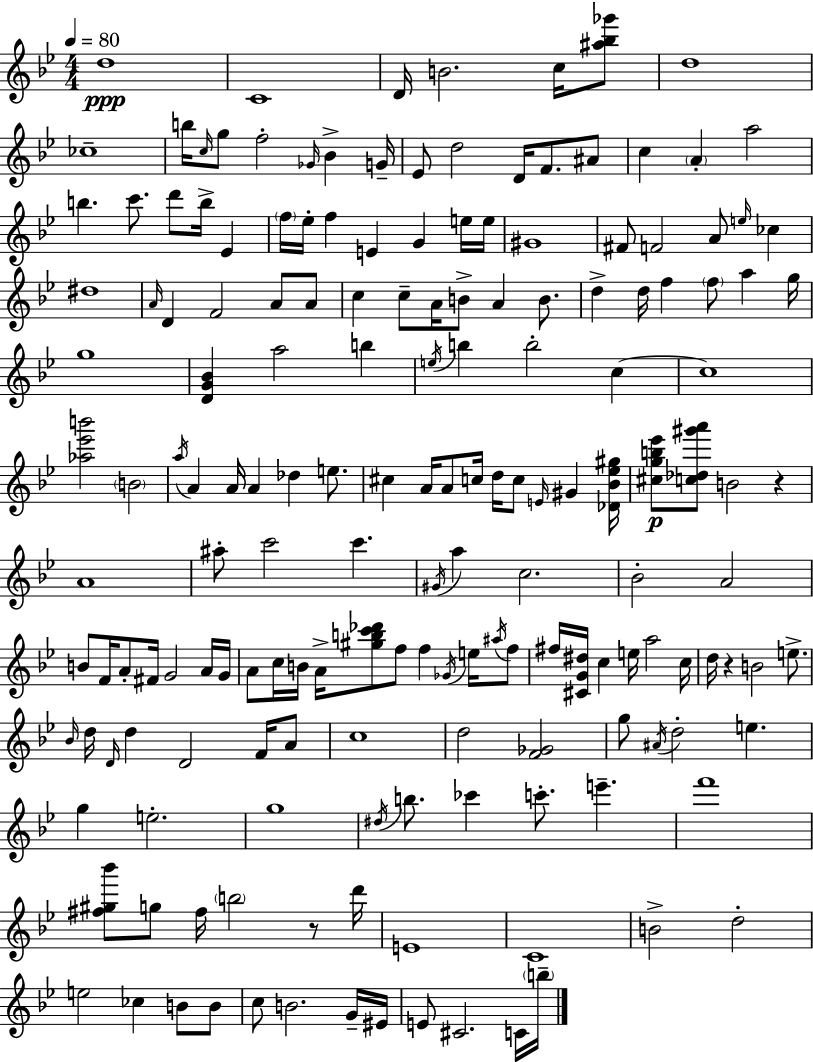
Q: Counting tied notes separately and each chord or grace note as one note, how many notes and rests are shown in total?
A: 171